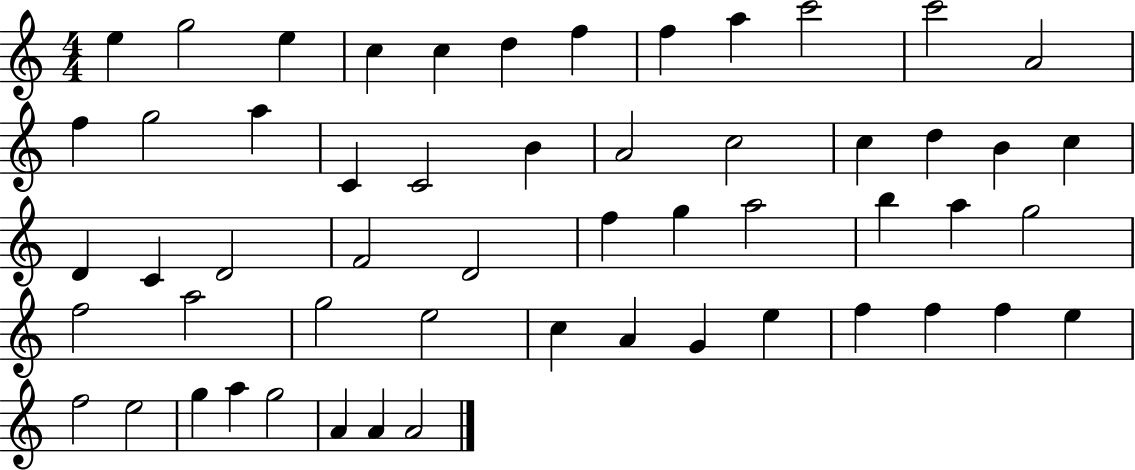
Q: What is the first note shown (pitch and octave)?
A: E5